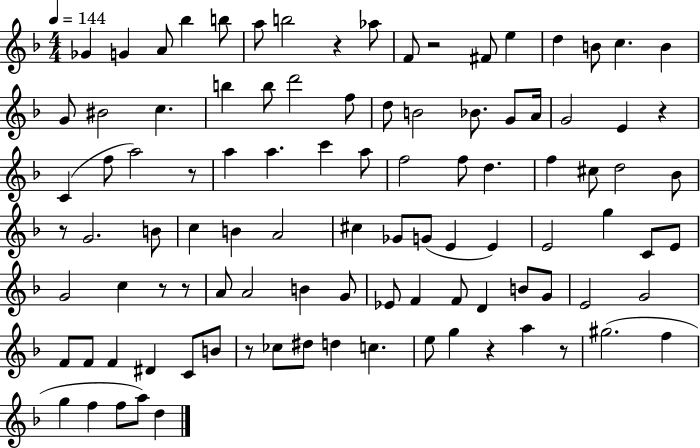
{
  \clef treble
  \numericTimeSignature
  \time 4/4
  \key f \major
  \tempo 4 = 144
  ges'4 g'4 a'8 bes''4 b''8 | a''8 b''2 r4 aes''8 | f'8 r2 fis'8 e''4 | d''4 b'8 c''4. b'4 | \break g'8 bis'2 c''4. | b''4 b''8 d'''2 f''8 | d''8 b'2 bes'8. g'8 a'16 | g'2 e'4 r4 | \break c'4( f''8 a''2) r8 | a''4 a''4. c'''4 a''8 | f''2 f''8 d''4. | f''4 cis''8 d''2 bes'8 | \break r8 g'2. b'8 | c''4 b'4 a'2 | cis''4 ges'8 g'8( e'4 e'4) | e'2 g''4 c'8 e'8 | \break g'2 c''4 r8 r8 | a'8 a'2 b'4 g'8 | ees'8 f'4 f'8 d'4 b'8 g'8 | e'2 g'2 | \break f'8 f'8 f'4 dis'4 c'8 b'8 | r8 ces''8 dis''8 d''4 c''4. | e''8 g''4 r4 a''4 r8 | gis''2.( f''4 | \break g''4 f''4 f''8 a''8) d''4 | \bar "|."
}